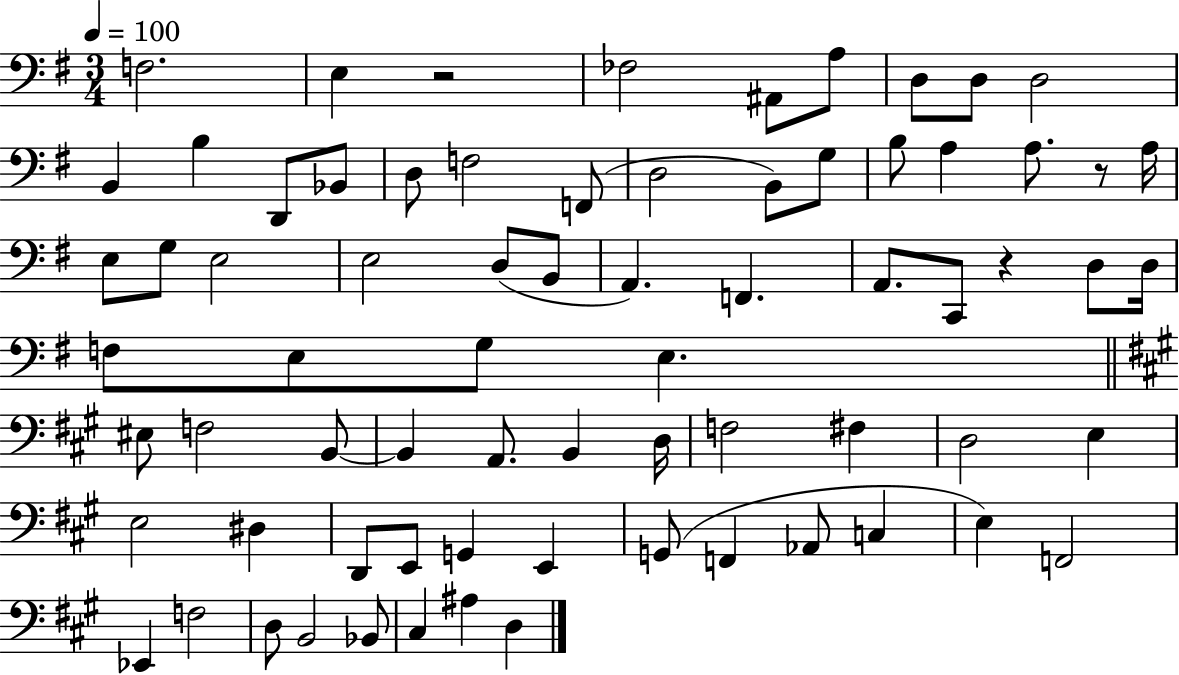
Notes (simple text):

F3/h. E3/q R/h Fb3/h A#2/e A3/e D3/e D3/e D3/h B2/q B3/q D2/e Bb2/e D3/e F3/h F2/e D3/h B2/e G3/e B3/e A3/q A3/e. R/e A3/s E3/e G3/e E3/h E3/h D3/e B2/e A2/q. F2/q. A2/e. C2/e R/q D3/e D3/s F3/e E3/e G3/e E3/q. E#3/e F3/h B2/e B2/q A2/e. B2/q D3/s F3/h F#3/q D3/h E3/q E3/h D#3/q D2/e E2/e G2/q E2/q G2/e F2/q Ab2/e C3/q E3/q F2/h Eb2/q F3/h D3/e B2/h Bb2/e C#3/q A#3/q D3/q